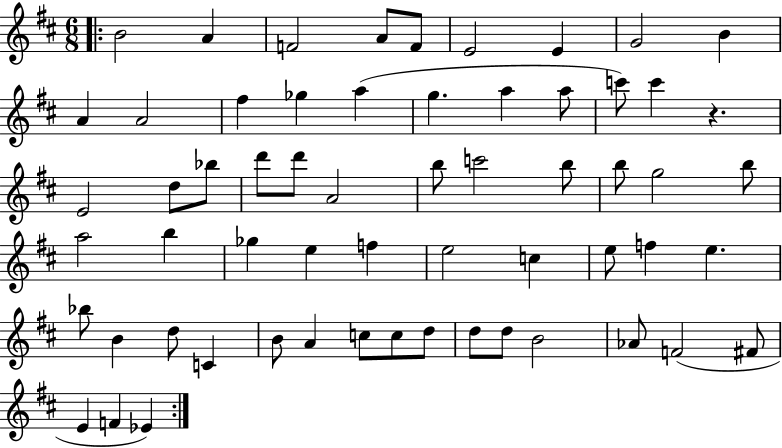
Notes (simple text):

B4/h A4/q F4/h A4/e F4/e E4/h E4/q G4/h B4/q A4/q A4/h F#5/q Gb5/q A5/q G5/q. A5/q A5/e C6/e C6/q R/q. E4/h D5/e Bb5/e D6/e D6/e A4/h B5/e C6/h B5/e B5/e G5/h B5/e A5/h B5/q Gb5/q E5/q F5/q E5/h C5/q E5/e F5/q E5/q. Bb5/e B4/q D5/e C4/q B4/e A4/q C5/e C5/e D5/e D5/e D5/e B4/h Ab4/e F4/h F#4/e E4/q F4/q Eb4/q